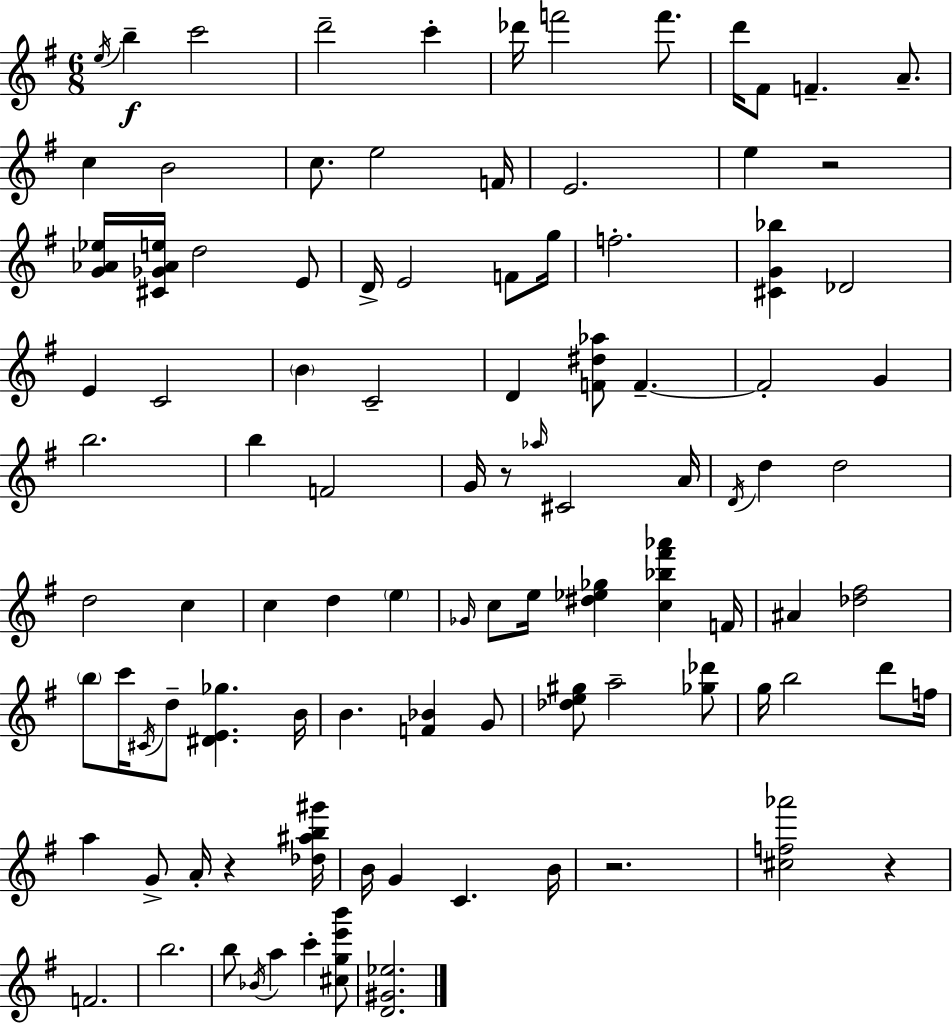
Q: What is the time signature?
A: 6/8